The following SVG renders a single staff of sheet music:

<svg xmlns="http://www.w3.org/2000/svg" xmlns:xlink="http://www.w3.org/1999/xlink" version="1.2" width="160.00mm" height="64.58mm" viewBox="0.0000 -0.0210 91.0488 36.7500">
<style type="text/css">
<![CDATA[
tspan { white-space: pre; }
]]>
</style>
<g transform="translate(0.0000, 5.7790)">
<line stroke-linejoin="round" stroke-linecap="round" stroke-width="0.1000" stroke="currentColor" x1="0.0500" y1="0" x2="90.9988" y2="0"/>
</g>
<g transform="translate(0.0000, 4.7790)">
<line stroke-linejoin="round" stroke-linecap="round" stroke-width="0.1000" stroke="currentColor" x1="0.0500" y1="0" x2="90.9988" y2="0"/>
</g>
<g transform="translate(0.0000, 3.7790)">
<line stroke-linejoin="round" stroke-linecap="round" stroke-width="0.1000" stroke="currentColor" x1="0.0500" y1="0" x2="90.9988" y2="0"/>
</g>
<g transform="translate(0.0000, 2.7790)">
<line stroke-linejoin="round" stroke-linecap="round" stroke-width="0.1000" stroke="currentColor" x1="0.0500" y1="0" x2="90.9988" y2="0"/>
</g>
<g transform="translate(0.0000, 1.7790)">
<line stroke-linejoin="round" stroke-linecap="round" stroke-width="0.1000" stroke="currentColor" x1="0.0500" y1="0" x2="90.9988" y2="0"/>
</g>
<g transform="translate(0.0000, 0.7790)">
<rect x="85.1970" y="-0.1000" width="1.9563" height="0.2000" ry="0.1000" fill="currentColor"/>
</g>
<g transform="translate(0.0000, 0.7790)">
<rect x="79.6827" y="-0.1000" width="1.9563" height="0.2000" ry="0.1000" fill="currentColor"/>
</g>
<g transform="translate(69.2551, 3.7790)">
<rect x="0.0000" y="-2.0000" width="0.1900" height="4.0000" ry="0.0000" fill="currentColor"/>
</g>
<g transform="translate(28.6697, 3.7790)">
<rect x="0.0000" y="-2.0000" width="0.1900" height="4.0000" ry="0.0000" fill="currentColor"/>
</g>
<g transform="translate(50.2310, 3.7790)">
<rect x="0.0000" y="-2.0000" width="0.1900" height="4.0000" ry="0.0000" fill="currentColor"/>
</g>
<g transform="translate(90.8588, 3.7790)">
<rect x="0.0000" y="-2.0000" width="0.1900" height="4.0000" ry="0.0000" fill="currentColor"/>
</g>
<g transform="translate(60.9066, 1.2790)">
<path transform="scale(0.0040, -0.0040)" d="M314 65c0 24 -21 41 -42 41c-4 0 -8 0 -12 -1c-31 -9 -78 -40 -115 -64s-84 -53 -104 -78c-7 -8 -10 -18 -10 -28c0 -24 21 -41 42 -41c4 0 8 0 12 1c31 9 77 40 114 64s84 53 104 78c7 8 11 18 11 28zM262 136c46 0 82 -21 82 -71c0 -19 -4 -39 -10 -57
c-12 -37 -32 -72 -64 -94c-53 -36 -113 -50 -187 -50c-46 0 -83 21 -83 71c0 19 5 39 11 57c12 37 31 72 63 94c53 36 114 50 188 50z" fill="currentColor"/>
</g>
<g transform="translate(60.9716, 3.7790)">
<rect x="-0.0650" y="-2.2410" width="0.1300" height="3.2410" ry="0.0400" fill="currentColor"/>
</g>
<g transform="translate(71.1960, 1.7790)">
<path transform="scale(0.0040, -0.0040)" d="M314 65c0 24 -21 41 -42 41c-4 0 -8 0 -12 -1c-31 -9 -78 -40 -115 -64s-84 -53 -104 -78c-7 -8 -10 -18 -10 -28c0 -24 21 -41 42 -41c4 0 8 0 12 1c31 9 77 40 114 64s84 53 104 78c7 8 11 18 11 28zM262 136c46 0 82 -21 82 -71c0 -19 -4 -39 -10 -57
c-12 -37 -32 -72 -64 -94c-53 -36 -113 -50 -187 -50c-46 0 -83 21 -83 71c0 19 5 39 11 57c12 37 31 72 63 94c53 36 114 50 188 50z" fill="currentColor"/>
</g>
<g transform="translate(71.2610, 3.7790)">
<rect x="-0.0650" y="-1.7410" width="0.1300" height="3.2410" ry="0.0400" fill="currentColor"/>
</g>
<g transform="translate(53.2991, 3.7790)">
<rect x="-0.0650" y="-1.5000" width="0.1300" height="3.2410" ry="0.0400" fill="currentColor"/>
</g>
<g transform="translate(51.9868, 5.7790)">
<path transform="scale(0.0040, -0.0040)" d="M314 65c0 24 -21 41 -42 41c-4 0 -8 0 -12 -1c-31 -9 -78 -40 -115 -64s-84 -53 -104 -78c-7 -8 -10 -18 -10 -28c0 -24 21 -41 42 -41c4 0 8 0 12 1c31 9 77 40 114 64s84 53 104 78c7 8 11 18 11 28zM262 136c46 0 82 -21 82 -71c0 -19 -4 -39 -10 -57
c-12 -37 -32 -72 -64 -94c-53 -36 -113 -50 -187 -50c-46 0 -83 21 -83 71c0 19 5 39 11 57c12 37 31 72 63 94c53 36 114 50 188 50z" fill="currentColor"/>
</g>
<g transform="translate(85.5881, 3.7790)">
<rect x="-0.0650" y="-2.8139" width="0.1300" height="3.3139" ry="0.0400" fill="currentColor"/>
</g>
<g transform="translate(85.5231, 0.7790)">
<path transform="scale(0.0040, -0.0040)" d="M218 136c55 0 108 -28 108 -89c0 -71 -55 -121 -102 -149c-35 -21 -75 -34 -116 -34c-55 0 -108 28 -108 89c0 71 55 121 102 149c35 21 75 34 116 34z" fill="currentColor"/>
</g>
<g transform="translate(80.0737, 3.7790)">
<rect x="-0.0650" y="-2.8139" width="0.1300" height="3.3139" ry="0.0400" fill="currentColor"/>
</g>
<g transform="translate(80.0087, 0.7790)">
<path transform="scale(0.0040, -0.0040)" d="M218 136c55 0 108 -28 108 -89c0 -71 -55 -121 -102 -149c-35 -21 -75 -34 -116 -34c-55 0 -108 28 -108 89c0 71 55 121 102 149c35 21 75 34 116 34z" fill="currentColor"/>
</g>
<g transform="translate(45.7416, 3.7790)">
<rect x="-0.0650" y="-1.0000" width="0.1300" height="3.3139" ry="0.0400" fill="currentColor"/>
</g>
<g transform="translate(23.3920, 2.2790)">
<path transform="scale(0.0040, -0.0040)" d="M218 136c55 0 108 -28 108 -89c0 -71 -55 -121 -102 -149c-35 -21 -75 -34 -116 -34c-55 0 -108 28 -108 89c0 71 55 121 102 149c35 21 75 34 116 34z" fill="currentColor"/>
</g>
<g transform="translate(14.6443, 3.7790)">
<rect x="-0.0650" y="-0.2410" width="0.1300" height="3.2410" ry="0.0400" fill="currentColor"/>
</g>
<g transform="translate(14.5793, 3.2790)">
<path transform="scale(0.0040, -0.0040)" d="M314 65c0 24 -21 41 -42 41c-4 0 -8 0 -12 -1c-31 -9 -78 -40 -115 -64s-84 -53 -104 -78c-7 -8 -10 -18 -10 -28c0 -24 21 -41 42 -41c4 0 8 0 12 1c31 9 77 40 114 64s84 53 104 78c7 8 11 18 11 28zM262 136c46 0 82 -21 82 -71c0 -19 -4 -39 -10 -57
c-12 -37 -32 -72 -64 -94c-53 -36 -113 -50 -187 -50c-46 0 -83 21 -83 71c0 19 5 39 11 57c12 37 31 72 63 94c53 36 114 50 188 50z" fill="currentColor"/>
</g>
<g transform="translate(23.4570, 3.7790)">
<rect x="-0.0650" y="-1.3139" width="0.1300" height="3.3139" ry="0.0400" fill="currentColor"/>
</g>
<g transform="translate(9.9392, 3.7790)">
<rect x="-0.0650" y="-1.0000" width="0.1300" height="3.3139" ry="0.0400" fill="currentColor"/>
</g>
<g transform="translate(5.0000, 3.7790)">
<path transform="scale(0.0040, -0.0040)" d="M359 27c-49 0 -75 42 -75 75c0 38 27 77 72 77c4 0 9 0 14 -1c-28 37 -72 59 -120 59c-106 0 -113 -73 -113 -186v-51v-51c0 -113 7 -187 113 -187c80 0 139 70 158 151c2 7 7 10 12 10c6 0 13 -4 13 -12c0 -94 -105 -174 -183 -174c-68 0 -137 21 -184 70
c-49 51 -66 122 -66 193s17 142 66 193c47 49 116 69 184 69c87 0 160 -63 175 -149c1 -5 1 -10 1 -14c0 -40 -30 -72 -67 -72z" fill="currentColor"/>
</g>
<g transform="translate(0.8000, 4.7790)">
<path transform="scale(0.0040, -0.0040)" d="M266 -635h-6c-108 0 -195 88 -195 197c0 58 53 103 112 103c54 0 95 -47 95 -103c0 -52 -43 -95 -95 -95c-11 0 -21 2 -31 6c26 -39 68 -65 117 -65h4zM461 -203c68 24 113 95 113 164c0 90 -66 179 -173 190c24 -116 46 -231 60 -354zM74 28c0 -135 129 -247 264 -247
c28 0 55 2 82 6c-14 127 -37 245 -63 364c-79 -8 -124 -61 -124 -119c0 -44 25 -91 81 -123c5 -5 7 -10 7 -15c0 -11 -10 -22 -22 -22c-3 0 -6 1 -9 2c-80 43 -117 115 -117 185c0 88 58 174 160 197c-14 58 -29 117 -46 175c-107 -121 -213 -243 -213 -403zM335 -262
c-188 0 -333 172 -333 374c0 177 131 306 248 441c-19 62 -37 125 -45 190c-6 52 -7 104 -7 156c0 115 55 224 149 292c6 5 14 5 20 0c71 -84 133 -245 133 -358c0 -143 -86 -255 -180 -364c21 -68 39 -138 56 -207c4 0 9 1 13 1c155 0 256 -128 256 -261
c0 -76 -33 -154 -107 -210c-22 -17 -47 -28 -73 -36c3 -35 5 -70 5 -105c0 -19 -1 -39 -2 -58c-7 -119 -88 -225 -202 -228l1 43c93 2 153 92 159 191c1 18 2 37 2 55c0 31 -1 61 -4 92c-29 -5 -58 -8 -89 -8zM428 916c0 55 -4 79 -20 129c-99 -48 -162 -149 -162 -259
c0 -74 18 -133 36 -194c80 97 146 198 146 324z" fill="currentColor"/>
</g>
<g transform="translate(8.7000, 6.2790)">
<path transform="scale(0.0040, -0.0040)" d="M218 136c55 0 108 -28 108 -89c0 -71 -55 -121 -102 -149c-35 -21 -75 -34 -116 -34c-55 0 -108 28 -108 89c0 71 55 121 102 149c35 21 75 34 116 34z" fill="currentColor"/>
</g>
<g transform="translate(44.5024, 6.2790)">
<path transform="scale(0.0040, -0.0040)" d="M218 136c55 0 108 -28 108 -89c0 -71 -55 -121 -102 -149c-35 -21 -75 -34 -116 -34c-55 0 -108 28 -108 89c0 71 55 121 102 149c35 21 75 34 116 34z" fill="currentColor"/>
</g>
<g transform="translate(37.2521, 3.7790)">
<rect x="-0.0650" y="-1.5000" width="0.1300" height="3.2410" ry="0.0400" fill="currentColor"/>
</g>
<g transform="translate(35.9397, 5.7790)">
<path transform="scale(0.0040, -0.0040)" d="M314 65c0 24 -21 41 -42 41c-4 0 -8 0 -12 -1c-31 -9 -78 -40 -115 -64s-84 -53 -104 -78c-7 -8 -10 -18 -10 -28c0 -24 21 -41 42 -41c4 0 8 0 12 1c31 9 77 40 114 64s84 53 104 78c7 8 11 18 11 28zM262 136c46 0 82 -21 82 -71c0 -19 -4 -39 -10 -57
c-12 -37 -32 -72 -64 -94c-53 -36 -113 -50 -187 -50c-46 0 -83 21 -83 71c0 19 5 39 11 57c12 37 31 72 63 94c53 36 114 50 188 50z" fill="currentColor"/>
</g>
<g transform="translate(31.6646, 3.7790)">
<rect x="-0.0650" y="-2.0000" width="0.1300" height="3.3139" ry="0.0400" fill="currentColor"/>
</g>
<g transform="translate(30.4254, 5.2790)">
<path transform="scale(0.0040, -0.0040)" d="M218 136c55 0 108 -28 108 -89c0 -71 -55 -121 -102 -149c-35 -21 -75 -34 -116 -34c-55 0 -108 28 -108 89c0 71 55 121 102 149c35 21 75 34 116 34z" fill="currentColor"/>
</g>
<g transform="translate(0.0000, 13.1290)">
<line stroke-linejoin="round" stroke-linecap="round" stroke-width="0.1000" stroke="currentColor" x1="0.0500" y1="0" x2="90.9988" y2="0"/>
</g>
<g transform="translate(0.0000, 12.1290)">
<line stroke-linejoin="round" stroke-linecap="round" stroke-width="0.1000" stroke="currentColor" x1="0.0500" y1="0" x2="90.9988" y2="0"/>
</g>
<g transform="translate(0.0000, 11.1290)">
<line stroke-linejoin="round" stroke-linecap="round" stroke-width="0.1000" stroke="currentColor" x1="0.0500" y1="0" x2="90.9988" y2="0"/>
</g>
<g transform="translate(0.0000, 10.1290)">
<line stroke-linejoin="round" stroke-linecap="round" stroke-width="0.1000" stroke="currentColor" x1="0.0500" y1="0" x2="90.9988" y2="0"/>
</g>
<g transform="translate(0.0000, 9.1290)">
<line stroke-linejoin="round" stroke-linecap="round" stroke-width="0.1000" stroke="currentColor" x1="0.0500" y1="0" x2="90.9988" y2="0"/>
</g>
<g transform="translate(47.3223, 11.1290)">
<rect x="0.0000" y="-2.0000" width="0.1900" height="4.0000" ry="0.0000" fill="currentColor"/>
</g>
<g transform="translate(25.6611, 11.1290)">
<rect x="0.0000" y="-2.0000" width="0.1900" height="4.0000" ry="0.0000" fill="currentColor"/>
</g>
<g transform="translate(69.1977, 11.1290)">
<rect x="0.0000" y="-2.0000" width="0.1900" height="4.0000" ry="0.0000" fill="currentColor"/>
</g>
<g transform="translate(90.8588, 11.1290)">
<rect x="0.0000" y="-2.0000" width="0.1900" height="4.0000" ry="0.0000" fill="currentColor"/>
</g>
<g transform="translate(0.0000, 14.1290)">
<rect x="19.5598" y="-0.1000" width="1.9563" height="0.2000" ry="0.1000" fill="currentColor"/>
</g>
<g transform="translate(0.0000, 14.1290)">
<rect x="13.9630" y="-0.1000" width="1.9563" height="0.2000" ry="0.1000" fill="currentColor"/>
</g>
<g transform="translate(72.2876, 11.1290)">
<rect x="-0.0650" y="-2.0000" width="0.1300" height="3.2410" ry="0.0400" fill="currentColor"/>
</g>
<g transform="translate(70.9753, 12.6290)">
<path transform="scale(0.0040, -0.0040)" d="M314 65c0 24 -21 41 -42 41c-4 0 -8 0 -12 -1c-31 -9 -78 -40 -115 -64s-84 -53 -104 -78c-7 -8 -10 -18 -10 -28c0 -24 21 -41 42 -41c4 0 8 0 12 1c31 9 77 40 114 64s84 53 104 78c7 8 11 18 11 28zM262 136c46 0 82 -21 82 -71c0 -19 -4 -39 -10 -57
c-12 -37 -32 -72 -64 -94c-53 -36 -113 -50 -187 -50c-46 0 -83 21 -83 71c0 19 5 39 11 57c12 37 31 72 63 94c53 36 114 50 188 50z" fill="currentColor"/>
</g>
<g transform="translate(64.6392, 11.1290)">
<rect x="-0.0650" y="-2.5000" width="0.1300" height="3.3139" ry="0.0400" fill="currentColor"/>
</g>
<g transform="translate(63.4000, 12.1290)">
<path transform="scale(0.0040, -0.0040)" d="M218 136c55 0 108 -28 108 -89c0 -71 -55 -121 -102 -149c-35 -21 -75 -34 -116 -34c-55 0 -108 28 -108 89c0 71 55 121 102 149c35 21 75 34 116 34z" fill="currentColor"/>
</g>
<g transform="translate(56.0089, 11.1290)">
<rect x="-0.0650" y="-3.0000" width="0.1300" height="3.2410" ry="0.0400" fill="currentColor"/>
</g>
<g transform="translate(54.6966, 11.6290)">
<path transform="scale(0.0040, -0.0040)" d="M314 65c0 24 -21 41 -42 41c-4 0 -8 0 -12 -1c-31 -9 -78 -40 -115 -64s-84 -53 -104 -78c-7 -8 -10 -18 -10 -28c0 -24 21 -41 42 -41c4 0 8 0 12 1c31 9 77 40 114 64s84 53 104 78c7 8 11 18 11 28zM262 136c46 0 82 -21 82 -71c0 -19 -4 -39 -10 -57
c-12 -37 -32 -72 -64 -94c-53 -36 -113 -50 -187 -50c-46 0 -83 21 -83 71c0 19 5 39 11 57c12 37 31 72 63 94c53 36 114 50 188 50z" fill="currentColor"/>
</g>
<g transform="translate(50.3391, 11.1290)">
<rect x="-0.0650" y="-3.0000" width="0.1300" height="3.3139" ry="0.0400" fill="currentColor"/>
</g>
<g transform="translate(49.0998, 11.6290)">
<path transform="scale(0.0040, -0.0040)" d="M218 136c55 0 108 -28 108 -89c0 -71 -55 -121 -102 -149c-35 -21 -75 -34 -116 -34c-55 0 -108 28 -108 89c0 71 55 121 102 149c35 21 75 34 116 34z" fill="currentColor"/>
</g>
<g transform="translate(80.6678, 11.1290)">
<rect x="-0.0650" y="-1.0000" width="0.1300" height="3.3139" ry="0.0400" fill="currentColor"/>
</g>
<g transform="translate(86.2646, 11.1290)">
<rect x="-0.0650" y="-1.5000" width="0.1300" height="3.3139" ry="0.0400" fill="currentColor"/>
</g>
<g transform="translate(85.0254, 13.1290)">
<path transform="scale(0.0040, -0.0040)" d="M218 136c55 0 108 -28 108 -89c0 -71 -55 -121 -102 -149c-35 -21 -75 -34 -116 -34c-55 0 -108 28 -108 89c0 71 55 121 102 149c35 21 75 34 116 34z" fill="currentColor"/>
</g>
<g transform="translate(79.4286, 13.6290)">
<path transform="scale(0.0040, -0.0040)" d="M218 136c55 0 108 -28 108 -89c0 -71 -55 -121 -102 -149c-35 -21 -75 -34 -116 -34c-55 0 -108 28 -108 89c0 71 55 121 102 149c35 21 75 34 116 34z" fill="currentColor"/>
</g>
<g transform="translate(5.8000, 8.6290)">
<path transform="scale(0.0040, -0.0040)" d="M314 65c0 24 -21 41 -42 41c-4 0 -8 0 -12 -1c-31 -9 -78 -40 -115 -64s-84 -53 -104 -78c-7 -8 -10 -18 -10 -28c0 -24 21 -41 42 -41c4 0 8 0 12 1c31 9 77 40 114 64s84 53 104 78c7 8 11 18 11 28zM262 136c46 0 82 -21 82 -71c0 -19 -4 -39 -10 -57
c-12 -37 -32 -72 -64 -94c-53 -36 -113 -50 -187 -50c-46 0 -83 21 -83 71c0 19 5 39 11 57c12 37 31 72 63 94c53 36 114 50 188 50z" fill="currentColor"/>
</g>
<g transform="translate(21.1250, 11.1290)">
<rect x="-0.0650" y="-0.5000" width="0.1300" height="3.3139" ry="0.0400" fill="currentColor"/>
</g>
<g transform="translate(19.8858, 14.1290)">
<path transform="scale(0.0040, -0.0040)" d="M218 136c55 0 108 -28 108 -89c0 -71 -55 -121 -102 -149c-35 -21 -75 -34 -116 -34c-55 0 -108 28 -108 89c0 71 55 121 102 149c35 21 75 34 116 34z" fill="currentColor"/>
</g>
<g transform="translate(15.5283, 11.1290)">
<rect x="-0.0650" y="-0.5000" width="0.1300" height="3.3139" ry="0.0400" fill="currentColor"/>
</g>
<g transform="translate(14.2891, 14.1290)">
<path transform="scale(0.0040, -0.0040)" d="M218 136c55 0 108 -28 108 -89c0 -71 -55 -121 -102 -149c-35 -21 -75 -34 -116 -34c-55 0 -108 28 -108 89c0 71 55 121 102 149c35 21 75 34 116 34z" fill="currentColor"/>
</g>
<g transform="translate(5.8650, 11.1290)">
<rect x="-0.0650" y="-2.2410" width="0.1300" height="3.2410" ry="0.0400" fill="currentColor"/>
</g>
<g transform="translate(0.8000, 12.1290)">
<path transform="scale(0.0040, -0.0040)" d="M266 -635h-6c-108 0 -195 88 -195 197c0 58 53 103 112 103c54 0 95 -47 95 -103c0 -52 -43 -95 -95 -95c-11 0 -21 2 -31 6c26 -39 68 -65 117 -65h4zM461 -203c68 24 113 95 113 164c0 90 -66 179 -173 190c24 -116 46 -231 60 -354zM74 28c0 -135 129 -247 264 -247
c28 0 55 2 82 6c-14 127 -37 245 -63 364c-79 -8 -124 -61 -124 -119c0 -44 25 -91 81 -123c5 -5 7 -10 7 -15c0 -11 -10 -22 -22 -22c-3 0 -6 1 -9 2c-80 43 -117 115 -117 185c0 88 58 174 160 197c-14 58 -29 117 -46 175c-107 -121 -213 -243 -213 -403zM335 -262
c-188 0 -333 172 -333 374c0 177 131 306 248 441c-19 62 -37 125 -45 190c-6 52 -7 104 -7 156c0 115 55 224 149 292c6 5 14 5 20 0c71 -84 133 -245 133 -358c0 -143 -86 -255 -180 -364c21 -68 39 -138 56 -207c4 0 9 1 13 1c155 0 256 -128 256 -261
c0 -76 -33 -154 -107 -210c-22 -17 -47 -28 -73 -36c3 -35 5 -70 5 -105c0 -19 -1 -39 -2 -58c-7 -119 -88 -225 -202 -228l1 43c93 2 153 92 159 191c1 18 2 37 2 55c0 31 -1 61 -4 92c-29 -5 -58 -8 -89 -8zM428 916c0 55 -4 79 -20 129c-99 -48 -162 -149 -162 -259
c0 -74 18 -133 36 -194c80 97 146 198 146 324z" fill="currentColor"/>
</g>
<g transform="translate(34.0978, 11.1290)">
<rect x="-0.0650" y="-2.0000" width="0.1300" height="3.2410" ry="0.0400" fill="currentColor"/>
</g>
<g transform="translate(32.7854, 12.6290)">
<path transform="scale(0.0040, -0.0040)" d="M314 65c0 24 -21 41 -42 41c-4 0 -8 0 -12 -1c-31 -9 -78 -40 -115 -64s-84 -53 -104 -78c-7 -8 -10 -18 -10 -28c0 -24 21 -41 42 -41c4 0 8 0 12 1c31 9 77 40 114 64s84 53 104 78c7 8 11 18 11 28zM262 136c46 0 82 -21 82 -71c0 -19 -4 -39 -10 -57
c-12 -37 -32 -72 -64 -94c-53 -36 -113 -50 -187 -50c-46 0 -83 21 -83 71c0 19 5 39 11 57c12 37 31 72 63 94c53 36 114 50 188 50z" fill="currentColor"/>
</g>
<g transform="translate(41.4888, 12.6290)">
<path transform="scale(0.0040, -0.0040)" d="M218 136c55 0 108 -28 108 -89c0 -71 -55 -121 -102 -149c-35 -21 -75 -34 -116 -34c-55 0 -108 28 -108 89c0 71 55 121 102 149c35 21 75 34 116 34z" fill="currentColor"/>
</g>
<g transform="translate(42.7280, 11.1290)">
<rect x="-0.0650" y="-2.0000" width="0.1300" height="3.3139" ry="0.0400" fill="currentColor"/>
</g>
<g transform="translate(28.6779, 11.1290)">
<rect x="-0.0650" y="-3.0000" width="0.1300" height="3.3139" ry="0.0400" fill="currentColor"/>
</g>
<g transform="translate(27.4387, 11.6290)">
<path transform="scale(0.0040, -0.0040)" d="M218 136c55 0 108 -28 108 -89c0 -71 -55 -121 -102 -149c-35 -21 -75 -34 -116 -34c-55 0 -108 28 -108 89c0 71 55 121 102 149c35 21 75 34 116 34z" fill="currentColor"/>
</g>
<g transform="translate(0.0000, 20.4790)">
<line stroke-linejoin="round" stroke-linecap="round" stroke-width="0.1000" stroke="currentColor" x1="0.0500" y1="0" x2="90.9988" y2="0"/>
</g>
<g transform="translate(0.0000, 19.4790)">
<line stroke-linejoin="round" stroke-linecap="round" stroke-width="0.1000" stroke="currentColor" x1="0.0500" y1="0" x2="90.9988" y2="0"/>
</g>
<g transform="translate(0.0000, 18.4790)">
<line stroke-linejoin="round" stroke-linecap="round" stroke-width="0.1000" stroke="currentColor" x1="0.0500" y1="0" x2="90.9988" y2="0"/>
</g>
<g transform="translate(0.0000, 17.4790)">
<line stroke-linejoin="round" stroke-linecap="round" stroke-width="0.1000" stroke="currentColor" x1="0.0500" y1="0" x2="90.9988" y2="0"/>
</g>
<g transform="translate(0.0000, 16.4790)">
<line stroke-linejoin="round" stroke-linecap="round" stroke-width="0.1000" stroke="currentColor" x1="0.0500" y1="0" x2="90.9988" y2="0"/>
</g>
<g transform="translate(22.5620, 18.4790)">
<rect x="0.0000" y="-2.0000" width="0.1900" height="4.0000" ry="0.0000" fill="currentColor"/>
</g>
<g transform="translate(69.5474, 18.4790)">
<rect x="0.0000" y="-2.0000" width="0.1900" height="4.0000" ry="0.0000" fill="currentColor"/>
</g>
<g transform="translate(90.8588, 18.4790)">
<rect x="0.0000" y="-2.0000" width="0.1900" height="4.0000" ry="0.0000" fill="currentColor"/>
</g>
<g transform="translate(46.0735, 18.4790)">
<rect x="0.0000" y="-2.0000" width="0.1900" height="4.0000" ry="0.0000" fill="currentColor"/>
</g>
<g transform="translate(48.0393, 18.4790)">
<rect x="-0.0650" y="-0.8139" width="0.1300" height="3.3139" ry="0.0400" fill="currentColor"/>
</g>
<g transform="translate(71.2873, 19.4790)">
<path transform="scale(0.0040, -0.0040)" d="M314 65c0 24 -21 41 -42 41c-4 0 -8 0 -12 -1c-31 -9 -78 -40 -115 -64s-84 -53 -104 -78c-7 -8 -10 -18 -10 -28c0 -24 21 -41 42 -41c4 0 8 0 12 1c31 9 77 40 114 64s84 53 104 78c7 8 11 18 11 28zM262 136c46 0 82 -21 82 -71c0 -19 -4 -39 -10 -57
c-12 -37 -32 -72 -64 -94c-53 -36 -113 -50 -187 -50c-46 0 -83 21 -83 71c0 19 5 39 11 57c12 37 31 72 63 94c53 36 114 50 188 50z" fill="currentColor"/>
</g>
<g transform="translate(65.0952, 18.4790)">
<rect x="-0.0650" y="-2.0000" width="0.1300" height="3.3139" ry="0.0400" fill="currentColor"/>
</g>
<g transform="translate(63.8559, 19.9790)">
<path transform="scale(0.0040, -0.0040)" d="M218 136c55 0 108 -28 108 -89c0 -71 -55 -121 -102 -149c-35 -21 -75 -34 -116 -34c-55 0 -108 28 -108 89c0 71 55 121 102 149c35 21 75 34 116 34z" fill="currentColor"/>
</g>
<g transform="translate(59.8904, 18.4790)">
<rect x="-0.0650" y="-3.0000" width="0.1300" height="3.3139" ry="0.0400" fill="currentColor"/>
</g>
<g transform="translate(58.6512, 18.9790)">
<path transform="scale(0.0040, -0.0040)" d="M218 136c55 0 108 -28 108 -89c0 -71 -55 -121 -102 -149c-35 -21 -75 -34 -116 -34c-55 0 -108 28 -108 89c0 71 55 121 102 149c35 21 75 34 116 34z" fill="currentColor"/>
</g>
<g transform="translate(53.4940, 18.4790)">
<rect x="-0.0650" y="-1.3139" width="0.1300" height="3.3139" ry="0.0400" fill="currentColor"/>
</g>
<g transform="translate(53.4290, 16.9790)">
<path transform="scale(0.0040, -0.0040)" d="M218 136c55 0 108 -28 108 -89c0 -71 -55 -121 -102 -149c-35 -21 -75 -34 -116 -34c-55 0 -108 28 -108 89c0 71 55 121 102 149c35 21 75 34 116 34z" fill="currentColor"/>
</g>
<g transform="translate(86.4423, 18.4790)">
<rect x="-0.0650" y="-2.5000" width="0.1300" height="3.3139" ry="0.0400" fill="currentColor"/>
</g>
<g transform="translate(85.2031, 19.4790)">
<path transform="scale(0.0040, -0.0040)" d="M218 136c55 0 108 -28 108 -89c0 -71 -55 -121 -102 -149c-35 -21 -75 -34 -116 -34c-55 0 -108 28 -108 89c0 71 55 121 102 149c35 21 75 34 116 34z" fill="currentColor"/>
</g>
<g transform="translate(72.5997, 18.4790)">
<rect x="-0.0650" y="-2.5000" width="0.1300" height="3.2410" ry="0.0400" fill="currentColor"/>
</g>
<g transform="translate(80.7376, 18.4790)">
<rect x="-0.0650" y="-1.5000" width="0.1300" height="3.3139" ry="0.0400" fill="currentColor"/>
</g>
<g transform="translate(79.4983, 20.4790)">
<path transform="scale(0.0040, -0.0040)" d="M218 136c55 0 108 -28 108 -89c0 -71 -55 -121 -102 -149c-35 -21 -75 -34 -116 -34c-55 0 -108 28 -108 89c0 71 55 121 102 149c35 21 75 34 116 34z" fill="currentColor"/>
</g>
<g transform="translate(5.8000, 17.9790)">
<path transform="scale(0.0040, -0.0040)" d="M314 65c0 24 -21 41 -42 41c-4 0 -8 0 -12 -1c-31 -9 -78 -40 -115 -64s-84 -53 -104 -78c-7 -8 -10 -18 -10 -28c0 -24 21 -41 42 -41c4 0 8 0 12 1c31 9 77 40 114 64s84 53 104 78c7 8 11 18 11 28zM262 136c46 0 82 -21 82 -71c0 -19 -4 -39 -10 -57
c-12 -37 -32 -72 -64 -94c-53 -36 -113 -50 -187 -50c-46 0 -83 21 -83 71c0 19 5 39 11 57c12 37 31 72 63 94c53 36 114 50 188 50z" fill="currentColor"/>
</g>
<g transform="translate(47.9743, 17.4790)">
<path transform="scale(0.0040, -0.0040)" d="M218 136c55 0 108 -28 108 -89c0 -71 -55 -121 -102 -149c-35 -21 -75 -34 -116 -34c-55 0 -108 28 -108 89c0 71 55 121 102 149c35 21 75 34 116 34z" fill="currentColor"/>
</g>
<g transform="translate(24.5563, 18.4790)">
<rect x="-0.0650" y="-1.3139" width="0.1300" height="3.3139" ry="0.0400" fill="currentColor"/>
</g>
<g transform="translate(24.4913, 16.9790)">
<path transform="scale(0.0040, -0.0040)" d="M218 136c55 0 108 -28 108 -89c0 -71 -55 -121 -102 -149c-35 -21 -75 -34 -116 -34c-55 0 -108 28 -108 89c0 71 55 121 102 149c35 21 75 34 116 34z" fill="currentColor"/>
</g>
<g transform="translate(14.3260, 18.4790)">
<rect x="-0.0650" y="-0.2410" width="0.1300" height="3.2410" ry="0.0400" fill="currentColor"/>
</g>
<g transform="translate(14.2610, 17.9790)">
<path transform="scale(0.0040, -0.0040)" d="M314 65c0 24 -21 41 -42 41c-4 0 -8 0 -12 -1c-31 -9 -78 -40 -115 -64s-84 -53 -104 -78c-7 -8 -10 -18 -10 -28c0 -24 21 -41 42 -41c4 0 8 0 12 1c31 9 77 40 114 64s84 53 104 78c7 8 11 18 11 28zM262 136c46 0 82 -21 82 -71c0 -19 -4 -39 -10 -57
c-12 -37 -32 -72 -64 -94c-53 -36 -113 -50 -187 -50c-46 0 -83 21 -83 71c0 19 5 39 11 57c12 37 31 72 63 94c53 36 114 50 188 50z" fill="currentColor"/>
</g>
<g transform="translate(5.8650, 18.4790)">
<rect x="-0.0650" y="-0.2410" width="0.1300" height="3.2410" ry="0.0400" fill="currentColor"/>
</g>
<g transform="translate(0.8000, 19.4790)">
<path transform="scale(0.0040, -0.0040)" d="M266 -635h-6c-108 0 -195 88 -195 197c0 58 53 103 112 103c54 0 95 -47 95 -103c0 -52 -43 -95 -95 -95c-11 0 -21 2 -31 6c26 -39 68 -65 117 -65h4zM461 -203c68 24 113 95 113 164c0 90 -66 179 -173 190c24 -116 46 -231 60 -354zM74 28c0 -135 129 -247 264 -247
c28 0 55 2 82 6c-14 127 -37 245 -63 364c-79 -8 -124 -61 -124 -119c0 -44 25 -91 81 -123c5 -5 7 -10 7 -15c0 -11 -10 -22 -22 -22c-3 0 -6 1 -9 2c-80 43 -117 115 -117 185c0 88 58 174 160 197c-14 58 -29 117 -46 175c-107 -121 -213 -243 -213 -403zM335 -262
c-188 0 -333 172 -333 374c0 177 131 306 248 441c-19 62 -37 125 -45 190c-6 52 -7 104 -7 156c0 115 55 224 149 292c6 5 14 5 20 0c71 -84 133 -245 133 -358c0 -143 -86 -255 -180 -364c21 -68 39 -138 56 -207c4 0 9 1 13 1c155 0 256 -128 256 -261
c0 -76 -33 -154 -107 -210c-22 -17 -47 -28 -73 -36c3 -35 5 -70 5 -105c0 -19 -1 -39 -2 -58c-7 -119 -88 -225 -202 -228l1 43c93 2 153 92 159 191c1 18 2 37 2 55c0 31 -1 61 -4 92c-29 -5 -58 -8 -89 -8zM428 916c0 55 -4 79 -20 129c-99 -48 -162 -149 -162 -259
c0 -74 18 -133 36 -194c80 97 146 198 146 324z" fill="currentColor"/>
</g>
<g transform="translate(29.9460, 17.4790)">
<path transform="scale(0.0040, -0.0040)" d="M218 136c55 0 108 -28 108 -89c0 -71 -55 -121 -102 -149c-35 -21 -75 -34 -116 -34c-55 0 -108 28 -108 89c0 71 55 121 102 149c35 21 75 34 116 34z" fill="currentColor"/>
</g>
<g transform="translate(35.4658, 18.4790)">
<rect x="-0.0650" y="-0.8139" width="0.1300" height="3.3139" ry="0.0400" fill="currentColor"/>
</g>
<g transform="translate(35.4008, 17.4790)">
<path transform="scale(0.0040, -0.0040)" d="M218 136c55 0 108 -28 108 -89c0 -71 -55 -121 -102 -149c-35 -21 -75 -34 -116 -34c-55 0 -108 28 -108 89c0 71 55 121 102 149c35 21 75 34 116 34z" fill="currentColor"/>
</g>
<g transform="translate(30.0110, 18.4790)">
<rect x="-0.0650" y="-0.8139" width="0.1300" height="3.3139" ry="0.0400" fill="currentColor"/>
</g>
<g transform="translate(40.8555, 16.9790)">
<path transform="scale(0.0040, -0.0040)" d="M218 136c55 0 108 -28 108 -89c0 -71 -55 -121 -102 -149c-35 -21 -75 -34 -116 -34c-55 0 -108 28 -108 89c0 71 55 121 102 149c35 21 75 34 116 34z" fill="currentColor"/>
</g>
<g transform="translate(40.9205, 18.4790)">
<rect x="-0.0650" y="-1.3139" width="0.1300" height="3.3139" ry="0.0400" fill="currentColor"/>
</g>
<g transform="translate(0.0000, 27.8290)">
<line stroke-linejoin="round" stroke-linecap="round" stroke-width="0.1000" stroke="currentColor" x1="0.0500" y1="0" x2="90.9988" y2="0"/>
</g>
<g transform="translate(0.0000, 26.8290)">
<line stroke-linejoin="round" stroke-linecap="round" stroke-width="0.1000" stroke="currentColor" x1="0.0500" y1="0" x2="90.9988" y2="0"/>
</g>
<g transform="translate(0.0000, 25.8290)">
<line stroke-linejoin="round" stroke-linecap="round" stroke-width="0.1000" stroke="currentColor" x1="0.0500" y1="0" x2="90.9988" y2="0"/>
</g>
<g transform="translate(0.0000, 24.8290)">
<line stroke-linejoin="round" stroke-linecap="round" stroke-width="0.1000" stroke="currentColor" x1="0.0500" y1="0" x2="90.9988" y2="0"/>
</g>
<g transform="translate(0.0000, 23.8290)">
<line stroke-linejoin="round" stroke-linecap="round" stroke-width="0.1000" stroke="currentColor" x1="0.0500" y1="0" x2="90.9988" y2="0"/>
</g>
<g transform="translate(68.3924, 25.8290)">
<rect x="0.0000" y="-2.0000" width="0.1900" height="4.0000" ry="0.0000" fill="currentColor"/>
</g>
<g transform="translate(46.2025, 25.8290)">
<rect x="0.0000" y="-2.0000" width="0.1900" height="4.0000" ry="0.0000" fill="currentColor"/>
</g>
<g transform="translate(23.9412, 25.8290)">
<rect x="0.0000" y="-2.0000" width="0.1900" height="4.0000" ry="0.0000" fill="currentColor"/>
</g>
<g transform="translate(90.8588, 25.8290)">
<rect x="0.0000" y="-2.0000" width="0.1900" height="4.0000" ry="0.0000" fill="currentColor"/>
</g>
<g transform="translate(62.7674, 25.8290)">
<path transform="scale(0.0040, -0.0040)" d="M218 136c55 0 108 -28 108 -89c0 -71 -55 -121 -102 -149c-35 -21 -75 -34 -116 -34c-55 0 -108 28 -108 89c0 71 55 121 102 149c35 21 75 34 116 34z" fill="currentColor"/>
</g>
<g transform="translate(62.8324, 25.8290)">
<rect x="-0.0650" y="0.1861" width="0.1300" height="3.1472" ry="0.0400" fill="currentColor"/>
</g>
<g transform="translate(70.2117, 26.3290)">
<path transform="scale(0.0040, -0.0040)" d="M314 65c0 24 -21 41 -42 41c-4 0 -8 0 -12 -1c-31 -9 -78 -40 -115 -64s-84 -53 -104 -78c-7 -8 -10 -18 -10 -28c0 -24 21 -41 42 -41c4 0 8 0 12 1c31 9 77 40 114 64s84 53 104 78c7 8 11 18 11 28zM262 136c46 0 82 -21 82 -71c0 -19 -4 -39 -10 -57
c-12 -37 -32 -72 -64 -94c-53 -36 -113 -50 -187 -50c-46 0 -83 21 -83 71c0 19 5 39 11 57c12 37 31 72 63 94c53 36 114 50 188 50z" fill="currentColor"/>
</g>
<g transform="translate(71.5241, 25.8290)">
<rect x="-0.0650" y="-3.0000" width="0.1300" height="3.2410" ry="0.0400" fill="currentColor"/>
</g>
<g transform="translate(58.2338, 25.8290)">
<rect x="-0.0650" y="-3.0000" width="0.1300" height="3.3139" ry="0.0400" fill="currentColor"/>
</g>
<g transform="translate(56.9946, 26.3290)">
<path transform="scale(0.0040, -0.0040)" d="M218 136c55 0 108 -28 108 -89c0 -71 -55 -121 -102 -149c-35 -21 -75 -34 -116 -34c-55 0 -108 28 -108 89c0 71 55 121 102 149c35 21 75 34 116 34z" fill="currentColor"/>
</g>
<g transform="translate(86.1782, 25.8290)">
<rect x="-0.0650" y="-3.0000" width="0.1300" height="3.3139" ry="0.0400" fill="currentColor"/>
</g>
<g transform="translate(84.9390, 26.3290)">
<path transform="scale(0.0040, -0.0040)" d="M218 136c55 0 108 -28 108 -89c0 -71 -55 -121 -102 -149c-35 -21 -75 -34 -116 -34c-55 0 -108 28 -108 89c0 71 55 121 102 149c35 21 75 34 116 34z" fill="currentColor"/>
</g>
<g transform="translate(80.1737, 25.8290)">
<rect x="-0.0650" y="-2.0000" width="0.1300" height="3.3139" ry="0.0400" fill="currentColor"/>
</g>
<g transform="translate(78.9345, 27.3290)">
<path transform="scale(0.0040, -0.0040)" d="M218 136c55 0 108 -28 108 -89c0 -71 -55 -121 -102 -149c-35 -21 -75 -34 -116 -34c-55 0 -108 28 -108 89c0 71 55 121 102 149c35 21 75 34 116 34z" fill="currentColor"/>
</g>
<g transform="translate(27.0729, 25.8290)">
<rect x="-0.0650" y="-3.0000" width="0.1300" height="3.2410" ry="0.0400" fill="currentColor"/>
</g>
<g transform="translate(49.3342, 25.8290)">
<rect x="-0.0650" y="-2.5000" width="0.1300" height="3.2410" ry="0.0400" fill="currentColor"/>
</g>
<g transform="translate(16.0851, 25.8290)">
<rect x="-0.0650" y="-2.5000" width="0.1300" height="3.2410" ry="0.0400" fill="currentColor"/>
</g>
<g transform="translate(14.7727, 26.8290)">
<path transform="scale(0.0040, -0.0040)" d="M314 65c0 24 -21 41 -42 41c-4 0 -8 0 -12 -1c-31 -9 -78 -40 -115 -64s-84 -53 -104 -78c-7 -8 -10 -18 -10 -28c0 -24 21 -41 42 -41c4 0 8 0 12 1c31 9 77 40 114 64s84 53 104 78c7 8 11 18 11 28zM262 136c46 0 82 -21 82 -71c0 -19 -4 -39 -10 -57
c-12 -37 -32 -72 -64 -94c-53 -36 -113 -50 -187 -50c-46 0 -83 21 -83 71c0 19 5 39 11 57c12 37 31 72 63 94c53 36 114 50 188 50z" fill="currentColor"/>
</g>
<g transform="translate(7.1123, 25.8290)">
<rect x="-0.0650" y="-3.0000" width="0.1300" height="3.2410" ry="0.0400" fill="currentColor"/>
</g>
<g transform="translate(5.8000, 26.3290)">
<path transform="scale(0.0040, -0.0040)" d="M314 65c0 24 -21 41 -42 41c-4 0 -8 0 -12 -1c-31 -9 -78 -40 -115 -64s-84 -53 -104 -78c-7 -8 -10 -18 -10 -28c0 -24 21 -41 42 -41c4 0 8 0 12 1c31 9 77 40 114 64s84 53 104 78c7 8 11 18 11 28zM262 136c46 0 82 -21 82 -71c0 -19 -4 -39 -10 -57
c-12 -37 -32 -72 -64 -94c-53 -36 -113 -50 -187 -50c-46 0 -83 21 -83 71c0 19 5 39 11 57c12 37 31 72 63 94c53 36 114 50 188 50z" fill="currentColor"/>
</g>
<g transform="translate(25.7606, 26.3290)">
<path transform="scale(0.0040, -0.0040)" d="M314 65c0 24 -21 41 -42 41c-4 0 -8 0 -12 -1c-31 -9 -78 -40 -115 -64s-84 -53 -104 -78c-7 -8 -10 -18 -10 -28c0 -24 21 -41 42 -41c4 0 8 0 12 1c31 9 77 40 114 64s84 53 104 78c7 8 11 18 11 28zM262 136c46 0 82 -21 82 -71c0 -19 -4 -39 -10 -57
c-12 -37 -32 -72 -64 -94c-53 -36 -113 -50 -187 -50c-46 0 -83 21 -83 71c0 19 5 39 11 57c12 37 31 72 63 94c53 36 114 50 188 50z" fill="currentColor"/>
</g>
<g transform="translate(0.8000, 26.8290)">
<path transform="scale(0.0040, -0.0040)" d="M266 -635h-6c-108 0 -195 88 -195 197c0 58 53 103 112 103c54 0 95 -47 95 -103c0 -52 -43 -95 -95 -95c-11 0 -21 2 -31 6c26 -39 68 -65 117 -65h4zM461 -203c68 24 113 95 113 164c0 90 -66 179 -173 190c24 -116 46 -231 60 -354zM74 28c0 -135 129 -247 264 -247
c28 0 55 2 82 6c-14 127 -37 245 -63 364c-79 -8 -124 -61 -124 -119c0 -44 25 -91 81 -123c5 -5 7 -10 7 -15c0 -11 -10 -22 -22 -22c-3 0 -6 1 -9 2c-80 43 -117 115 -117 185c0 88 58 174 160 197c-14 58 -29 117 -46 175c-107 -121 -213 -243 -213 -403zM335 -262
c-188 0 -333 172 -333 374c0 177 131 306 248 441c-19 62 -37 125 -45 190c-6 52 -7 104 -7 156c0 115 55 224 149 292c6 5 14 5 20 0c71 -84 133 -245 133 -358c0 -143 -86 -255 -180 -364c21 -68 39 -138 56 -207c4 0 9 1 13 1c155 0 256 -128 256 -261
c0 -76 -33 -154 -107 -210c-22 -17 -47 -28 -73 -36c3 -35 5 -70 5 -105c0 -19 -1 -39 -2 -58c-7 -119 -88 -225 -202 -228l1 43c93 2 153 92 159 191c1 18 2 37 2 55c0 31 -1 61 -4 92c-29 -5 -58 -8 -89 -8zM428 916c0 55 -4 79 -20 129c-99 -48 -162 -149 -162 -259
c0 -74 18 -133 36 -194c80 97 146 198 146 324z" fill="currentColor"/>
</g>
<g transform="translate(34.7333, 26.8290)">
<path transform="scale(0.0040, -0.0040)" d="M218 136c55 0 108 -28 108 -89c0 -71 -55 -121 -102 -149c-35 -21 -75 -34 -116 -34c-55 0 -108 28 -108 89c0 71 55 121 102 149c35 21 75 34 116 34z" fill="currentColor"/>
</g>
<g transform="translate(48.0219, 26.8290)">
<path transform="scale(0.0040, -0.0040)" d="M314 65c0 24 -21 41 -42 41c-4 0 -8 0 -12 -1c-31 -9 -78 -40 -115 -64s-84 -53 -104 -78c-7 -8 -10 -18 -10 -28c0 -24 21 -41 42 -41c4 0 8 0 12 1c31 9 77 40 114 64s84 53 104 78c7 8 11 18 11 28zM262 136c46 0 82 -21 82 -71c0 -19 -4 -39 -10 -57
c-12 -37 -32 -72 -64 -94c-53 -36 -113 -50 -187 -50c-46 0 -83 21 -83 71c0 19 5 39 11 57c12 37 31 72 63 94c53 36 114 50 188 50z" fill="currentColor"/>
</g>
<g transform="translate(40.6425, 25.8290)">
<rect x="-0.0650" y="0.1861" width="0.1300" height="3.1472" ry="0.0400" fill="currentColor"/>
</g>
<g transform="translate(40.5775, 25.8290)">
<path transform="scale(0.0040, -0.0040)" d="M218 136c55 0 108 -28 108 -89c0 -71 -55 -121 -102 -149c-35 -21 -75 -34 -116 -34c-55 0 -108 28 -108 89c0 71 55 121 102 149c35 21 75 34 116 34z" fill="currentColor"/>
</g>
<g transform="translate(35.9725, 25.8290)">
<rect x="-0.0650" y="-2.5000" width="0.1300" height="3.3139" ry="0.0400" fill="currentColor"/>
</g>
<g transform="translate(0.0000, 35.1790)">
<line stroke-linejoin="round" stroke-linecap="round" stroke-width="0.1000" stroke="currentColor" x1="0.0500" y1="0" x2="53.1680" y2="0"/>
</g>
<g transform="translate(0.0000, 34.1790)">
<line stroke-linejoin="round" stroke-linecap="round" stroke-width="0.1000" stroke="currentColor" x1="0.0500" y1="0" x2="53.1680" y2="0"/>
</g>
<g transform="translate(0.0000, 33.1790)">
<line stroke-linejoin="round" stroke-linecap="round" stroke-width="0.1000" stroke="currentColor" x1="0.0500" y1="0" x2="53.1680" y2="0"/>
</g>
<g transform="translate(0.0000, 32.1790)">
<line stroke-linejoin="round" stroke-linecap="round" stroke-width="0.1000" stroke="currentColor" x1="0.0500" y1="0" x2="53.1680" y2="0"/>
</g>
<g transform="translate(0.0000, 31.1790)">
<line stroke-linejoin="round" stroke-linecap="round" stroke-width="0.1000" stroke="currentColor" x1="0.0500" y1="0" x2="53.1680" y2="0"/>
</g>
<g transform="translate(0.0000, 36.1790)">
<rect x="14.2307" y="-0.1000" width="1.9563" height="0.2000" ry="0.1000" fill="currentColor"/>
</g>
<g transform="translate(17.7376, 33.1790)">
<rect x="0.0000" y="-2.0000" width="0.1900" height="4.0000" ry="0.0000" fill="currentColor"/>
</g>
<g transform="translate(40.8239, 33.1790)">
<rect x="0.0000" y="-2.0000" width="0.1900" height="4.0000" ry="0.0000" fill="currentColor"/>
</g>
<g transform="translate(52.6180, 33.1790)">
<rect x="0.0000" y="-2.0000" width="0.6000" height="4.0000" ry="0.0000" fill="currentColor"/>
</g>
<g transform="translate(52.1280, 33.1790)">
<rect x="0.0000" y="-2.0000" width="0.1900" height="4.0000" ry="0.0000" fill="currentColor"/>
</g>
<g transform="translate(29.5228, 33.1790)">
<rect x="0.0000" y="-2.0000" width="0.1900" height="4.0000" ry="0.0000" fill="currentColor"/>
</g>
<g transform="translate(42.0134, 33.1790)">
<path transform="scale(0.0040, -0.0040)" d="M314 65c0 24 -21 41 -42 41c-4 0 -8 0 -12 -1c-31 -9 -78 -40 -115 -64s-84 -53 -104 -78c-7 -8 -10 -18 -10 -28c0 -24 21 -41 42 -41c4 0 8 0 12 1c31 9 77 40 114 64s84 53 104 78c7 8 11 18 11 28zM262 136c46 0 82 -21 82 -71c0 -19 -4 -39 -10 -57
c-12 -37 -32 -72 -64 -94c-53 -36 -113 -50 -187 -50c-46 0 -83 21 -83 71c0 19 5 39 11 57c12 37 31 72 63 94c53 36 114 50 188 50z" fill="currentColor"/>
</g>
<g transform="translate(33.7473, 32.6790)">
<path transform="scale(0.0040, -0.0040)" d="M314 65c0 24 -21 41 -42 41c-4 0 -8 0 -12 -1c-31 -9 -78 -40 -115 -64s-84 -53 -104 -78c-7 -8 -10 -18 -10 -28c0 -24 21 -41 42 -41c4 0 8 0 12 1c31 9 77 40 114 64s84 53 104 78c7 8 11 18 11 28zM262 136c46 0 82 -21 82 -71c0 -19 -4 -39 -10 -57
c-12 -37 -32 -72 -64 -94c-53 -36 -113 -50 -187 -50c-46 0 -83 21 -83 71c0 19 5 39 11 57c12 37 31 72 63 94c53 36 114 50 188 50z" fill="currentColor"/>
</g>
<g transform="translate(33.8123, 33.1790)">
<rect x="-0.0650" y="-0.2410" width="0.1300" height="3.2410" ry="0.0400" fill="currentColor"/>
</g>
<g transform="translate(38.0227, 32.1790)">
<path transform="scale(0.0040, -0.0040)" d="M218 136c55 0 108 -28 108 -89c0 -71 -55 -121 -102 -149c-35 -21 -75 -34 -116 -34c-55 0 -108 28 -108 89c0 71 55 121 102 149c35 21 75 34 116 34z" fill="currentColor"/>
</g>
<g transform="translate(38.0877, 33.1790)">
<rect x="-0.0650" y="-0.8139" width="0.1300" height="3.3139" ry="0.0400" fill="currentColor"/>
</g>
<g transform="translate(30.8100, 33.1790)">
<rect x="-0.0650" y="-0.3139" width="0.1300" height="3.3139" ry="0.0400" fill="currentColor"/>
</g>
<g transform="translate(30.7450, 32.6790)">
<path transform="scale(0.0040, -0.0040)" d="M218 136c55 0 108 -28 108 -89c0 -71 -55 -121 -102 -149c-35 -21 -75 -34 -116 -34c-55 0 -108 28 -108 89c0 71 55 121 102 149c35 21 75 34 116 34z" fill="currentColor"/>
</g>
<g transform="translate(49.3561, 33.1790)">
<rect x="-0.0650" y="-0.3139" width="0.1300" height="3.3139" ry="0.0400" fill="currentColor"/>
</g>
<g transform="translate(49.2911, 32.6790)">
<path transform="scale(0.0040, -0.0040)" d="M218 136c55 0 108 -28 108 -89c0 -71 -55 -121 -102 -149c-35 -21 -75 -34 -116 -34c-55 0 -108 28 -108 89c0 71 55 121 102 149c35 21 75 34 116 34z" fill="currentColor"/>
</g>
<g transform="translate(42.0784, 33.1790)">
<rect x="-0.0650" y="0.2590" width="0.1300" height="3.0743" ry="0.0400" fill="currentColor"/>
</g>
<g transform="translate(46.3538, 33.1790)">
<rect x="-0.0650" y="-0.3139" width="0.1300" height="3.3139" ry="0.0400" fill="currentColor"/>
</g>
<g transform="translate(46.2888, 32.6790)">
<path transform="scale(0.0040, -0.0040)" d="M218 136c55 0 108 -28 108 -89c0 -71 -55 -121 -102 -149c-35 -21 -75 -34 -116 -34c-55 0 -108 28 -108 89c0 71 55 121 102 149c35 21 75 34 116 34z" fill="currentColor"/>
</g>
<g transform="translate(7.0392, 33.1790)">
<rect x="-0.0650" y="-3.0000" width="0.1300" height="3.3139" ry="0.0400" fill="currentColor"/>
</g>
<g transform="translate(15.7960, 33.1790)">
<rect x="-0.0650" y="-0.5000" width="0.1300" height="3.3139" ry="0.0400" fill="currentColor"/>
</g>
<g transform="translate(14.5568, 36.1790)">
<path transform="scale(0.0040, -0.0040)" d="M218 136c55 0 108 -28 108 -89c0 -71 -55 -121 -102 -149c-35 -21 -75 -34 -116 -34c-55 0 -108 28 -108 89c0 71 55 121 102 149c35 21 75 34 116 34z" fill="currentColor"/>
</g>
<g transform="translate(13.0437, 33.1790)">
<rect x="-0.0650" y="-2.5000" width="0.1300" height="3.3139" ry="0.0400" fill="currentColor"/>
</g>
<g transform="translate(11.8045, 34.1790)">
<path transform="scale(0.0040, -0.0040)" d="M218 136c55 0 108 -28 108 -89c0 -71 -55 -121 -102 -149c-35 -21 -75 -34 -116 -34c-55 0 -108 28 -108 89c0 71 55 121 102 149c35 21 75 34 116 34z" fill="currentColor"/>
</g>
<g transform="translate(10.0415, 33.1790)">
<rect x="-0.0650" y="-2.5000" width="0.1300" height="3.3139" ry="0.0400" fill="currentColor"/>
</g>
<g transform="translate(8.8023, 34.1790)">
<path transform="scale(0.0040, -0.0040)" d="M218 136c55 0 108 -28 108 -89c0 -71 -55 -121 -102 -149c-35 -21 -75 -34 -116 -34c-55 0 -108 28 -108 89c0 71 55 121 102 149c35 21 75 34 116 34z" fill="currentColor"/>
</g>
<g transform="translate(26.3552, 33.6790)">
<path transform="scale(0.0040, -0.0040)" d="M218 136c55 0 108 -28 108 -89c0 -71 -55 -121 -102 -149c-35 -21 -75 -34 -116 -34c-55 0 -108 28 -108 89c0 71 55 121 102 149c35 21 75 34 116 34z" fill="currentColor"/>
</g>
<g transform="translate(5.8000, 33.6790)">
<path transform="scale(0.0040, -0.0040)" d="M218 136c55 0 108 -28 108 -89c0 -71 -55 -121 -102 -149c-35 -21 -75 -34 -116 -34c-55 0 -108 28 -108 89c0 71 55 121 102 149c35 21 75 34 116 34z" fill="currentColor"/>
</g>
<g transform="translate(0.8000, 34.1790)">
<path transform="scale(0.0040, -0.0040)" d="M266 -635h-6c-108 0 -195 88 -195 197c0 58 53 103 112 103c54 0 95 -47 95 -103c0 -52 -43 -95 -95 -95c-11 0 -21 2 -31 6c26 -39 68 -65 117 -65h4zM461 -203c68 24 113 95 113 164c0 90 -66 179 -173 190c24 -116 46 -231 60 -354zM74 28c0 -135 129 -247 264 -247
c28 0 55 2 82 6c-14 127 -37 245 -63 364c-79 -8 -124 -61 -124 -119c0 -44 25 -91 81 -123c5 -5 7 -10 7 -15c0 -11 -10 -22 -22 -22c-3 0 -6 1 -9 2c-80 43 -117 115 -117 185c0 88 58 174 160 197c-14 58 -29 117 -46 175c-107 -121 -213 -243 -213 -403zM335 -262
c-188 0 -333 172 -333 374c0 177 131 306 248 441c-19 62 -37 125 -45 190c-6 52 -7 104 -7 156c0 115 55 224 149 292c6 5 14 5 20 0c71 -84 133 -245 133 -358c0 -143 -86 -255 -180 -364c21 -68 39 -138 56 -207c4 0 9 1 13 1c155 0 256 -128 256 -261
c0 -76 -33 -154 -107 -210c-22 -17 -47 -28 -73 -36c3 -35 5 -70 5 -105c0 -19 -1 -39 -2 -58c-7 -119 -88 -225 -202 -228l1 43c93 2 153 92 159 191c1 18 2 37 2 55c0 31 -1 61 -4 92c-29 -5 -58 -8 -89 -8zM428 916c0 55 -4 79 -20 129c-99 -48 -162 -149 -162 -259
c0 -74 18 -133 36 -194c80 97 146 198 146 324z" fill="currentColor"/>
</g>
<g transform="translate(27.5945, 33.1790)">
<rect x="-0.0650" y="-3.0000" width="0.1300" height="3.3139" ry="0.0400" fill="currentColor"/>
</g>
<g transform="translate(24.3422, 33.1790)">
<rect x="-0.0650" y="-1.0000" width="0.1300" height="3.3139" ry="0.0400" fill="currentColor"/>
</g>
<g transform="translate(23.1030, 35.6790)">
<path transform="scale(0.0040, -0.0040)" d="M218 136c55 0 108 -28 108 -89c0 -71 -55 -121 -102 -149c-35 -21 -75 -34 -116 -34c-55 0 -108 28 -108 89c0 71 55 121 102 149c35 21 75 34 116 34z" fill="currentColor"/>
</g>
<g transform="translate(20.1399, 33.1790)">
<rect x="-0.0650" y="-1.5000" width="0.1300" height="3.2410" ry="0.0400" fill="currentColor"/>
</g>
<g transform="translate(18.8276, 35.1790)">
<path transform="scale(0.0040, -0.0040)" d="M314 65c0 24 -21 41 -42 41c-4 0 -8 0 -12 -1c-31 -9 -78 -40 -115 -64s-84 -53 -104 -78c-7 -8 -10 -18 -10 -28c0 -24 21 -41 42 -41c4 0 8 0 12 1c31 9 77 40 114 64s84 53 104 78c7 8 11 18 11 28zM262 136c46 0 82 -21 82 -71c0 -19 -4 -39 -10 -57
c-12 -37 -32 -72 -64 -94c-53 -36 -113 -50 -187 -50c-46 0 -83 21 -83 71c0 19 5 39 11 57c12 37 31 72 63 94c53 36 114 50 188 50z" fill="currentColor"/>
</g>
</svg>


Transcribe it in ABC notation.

X:1
T:
M:C
L:1/8
K:C
D2 c4 e2 | F2 E4 D2 | E4 g4 | f4 a2 a2 |
g4 C2 C2 | A2 F4 F2 | A2 A4 G2 | F4 D2 E2 |
c4 c4 | e2 d2 d2 e2 | d2 e2 A2 F2 | G4 E2 G2 |
A4 G4 | A4 G2 B2 | G4 A2 B2 | A4 F2 A2 |
A2 G2 G2 C2 | E4 D2 A2 | c2 c4 d2 | B4 c2 c2 |]